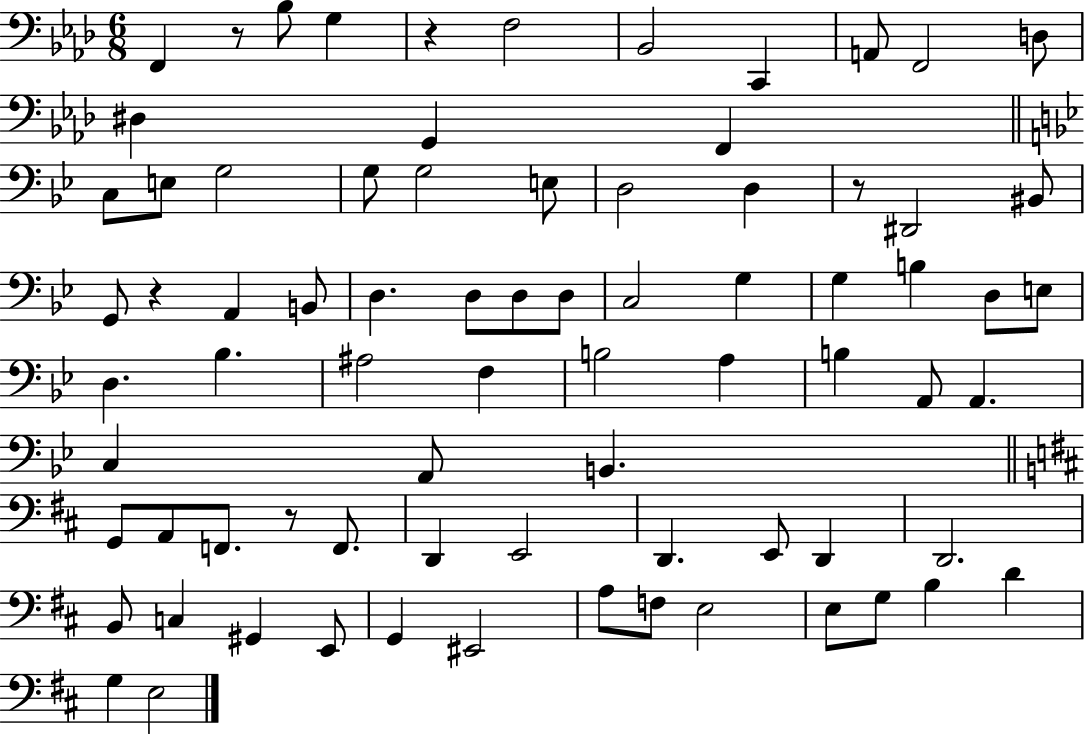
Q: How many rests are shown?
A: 5